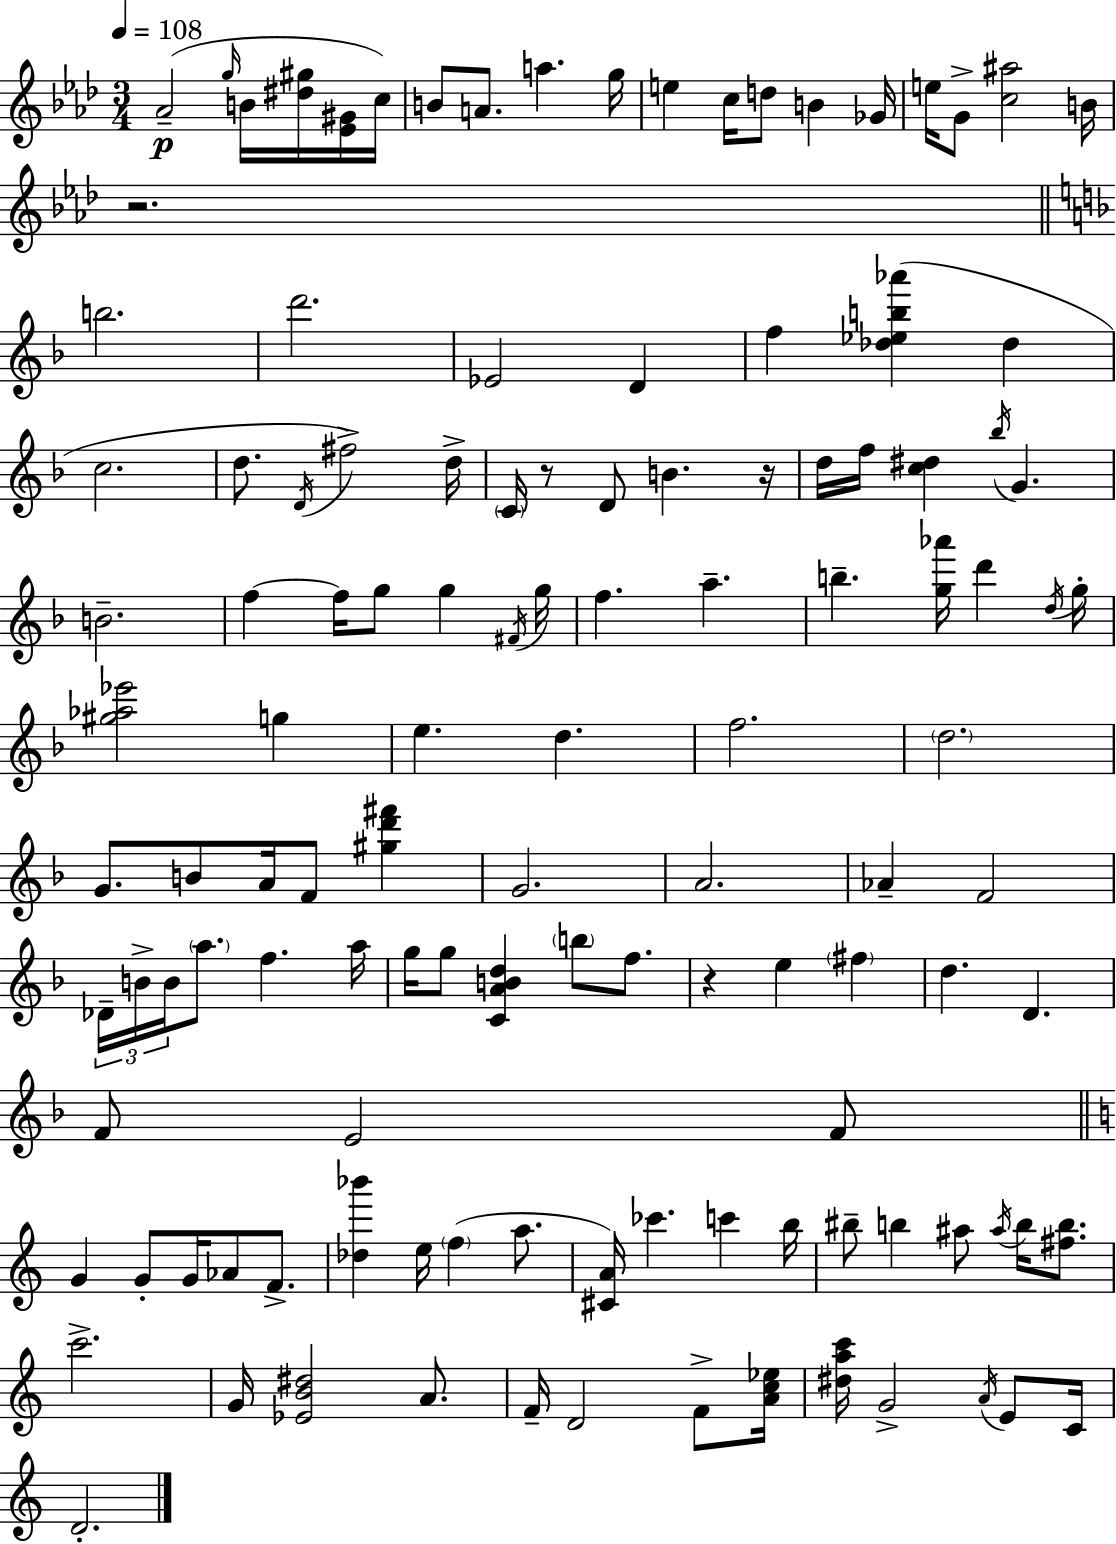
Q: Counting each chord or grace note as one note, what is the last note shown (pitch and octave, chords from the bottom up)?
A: D4